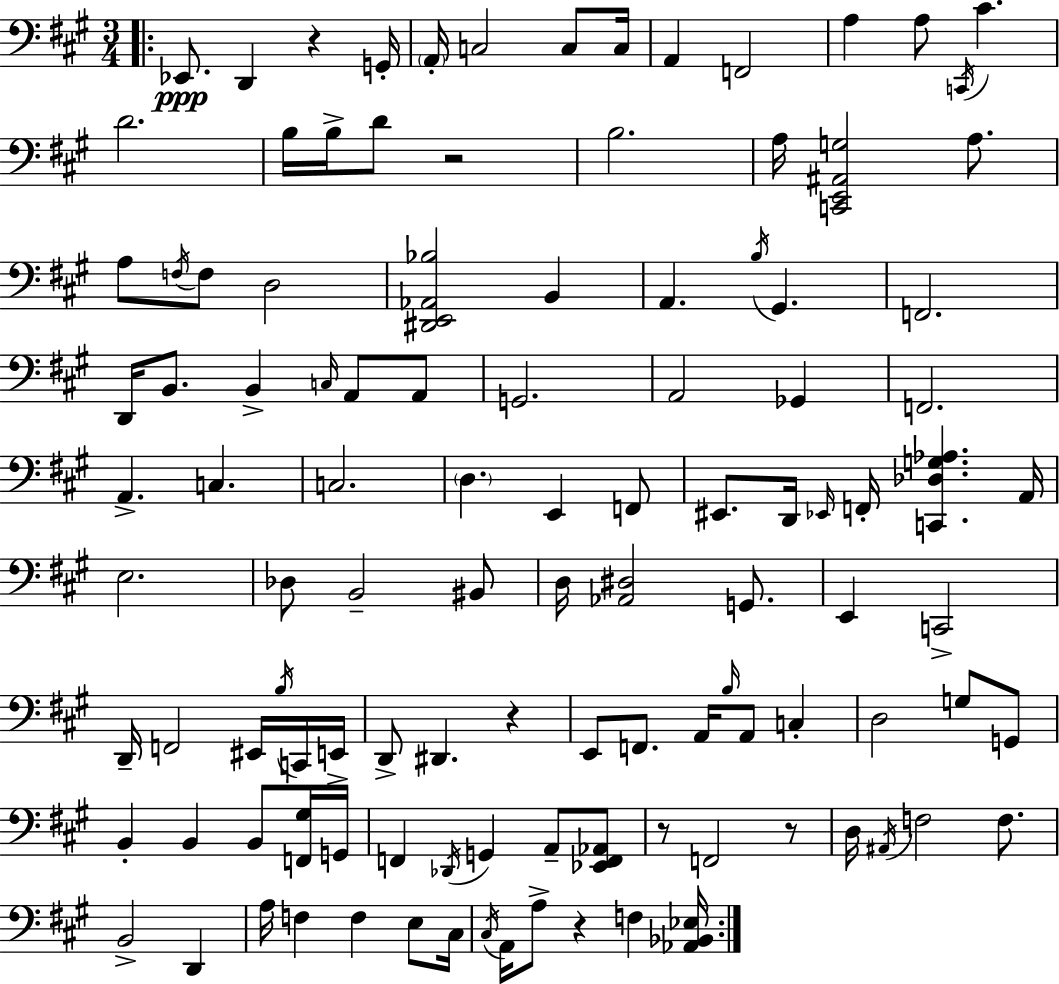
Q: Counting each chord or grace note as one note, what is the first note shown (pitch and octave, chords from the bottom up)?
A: Eb2